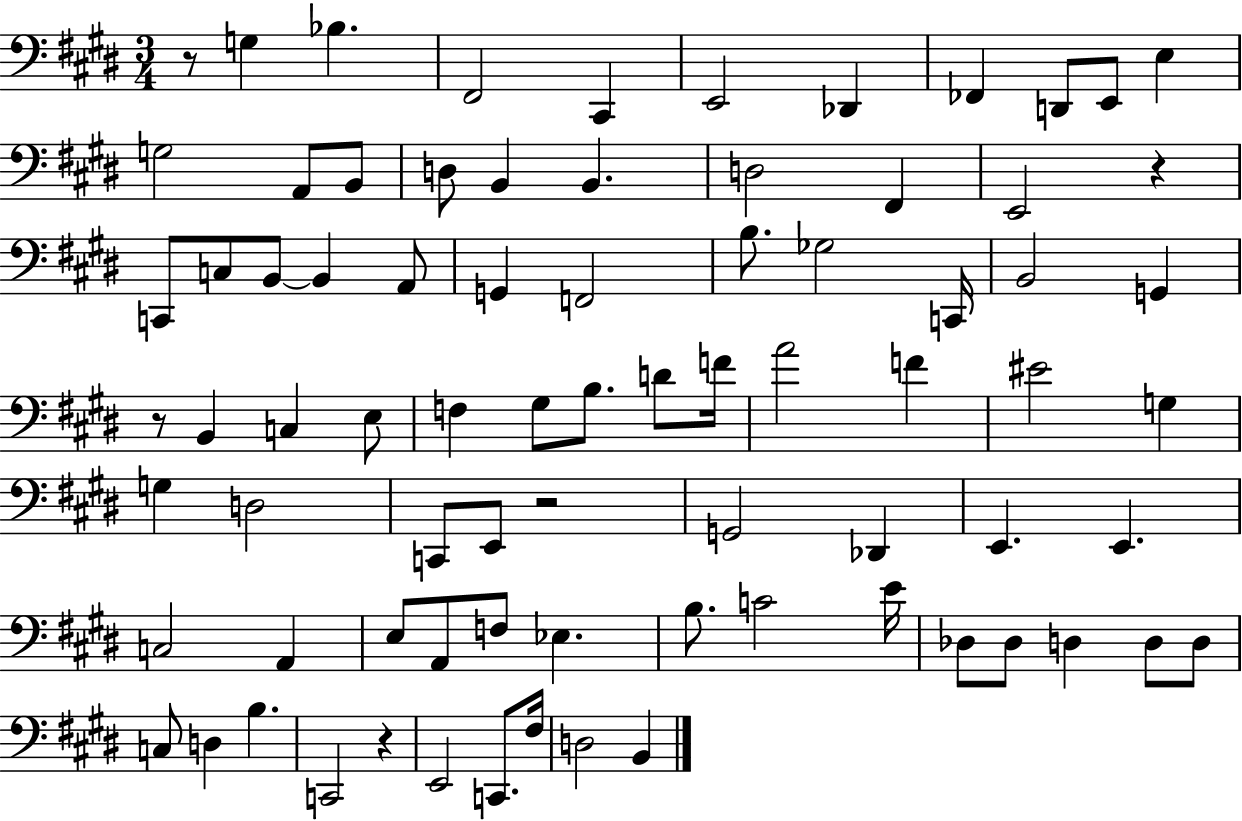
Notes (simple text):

R/e G3/q Bb3/q. F#2/h C#2/q E2/h Db2/q Fb2/q D2/e E2/e E3/q G3/h A2/e B2/e D3/e B2/q B2/q. D3/h F#2/q E2/h R/q C2/e C3/e B2/e B2/q A2/e G2/q F2/h B3/e. Gb3/h C2/s B2/h G2/q R/e B2/q C3/q E3/e F3/q G#3/e B3/e. D4/e F4/s A4/h F4/q E#4/h G3/q G3/q D3/h C2/e E2/e R/h G2/h Db2/q E2/q. E2/q. C3/h A2/q E3/e A2/e F3/e Eb3/q. B3/e. C4/h E4/s Db3/e Db3/e D3/q D3/e D3/e C3/e D3/q B3/q. C2/h R/q E2/h C2/e. F#3/s D3/h B2/q